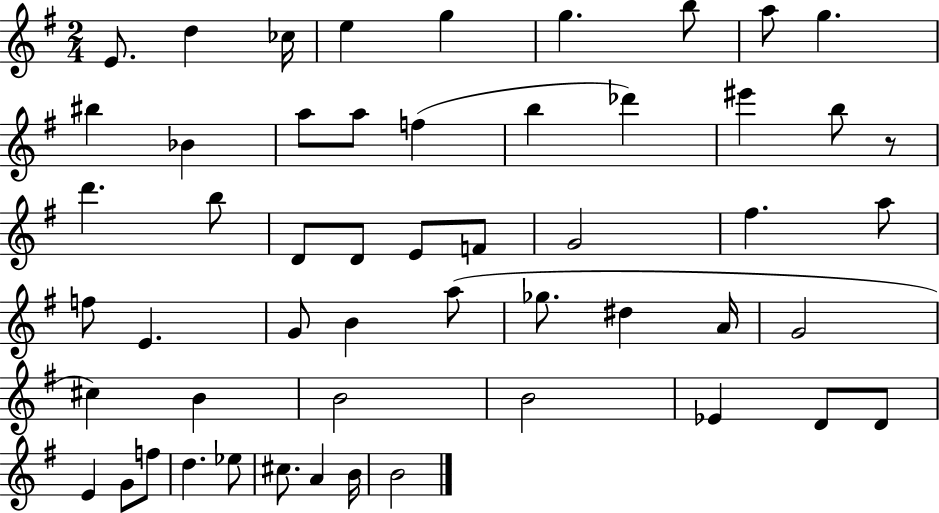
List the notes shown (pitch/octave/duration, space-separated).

E4/e. D5/q Cb5/s E5/q G5/q G5/q. B5/e A5/e G5/q. B#5/q Bb4/q A5/e A5/e F5/q B5/q Db6/q E#6/q B5/e R/e D6/q. B5/e D4/e D4/e E4/e F4/e G4/h F#5/q. A5/e F5/e E4/q. G4/e B4/q A5/e Gb5/e. D#5/q A4/s G4/h C#5/q B4/q B4/h B4/h Eb4/q D4/e D4/e E4/q G4/e F5/e D5/q. Eb5/e C#5/e. A4/q B4/s B4/h